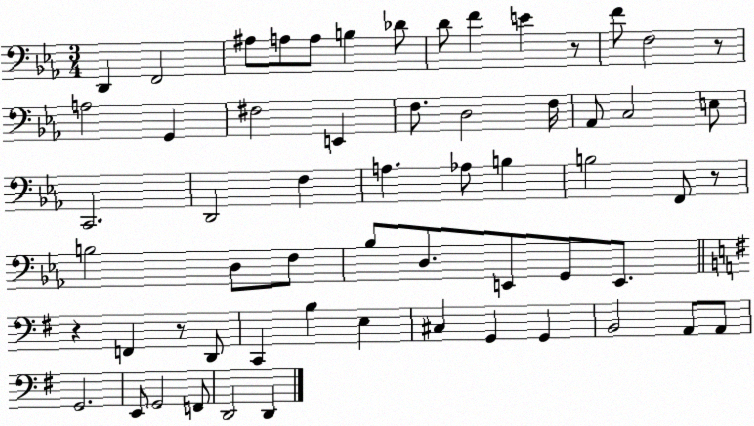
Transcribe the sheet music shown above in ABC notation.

X:1
T:
M:3/4
L:1/8
K:Eb clef=bass
D,,2 F,,4 | ^A, =A, =A, =B,2 _D | D F2 =E2 z | F F,4 z |
=A,4 G,,2 | ^F,4 =E,,2 | F,3/2 D,4 F,/2 | A,, C,4 =E, |
C,,6 | D,,4 F,2 | =A,3 _A, =B,2 | =B,4 F,, z |
=B,4 D, F, | B, D,3/2 =E,, G,, =E,,3/2 ||
K:Em clef=bass
z2 =F,,2 z D,, | C,,2 B,2 E,2 | ^C,2 G,,2 G,,2 | B,,4 A,, A,, |
G,,6 | E,, G,,4 =F,, | D,,4 D,,2 |]